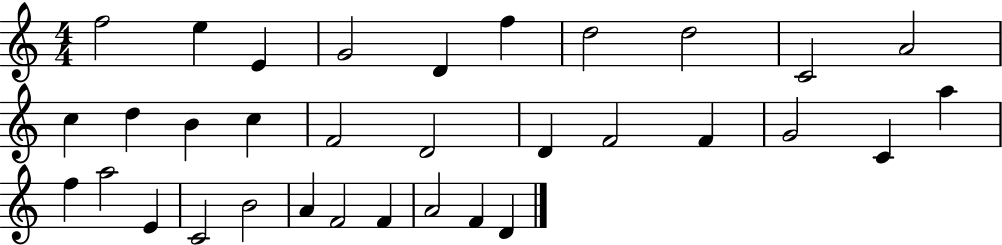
{
  \clef treble
  \numericTimeSignature
  \time 4/4
  \key c \major
  f''2 e''4 e'4 | g'2 d'4 f''4 | d''2 d''2 | c'2 a'2 | \break c''4 d''4 b'4 c''4 | f'2 d'2 | d'4 f'2 f'4 | g'2 c'4 a''4 | \break f''4 a''2 e'4 | c'2 b'2 | a'4 f'2 f'4 | a'2 f'4 d'4 | \break \bar "|."
}